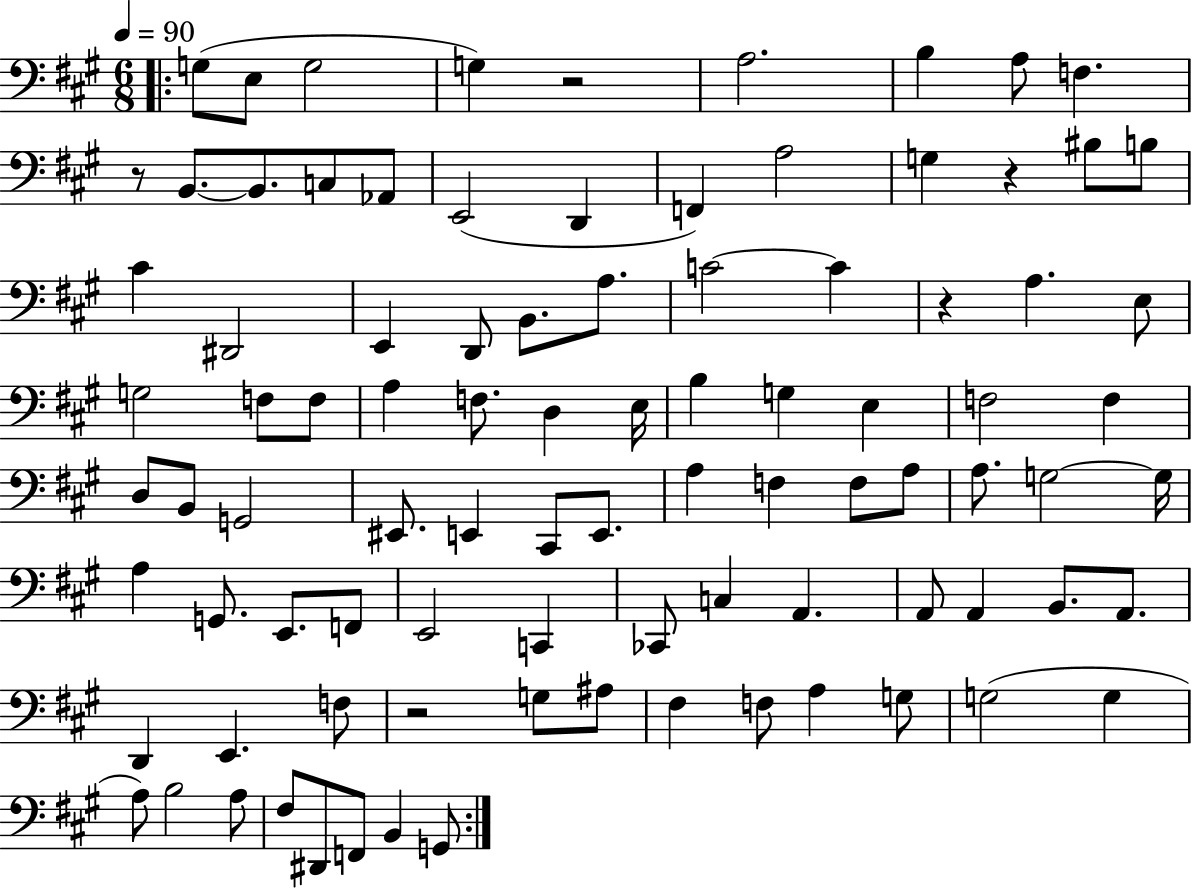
{
  \clef bass
  \numericTimeSignature
  \time 6/8
  \key a \major
  \tempo 4 = 90
  \repeat volta 2 { \bar ".|:" g8( e8 g2 | g4) r2 | a2. | b4 a8 f4. | \break r8 b,8.~ b,8. c8 aes,8 | e,2( d,4 | f,4) a2 | g4 r4 bis8 b8 | \break cis'4 dis,2 | e,4 d,8 b,8. a8. | c'2~ c'4 | r4 a4. e8 | \break g2 f8 f8 | a4 f8. d4 e16 | b4 g4 e4 | f2 f4 | \break d8 b,8 g,2 | eis,8. e,4 cis,8 e,8. | a4 f4 f8 a8 | a8. g2~ g16 | \break a4 g,8. e,8. f,8 | e,2 c,4 | ces,8 c4 a,4. | a,8 a,4 b,8. a,8. | \break d,4 e,4. f8 | r2 g8 ais8 | fis4 f8 a4 g8 | g2( g4 | \break a8) b2 a8 | fis8 dis,8 f,8 b,4 g,8 | }
}